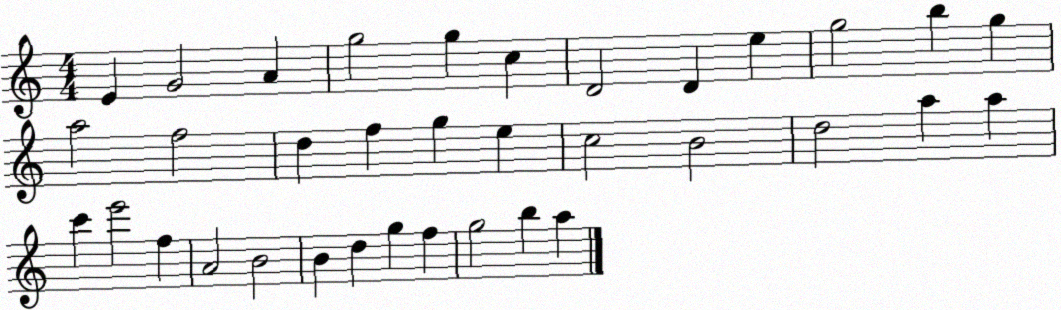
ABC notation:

X:1
T:
M:4/4
L:1/8
K:C
E2 G4 A2 | g4 g2 c2 | D4 D2 e2 | g4 b2 g2 |
a4 f4 | d2 f2 g2 e2 | c4 B4 | d4 a2 a2 |
c'2 e'4 f2 | A4 B4 | B2 d2 g2 f2 | g4 b2 a2 |]